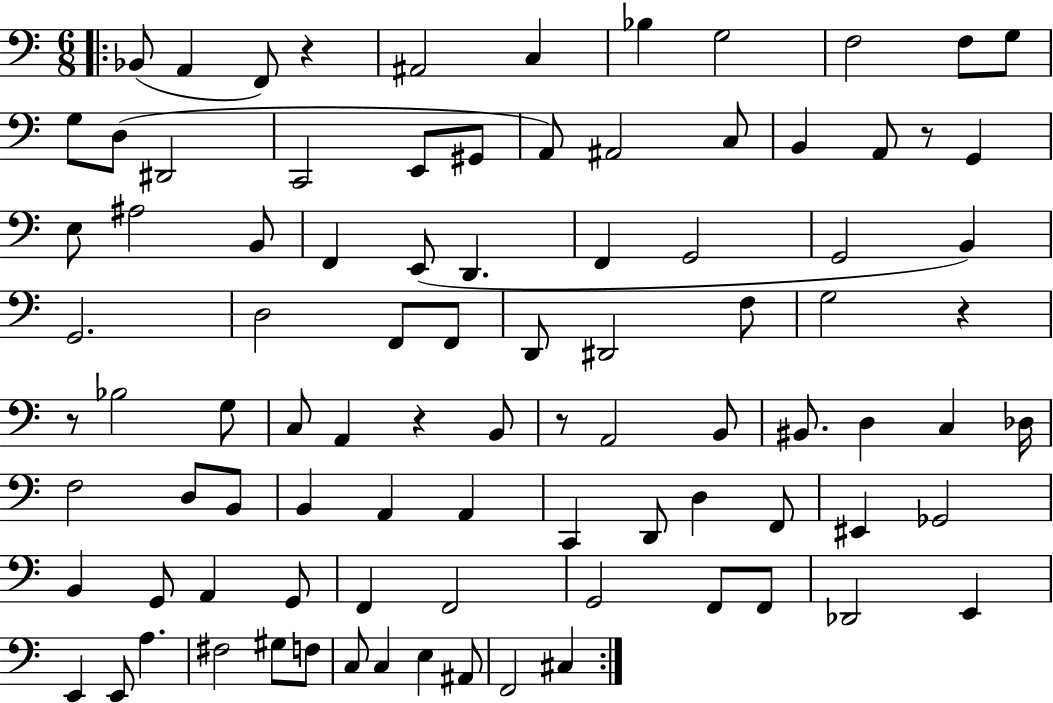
Bb2/e A2/q F2/e R/q A#2/h C3/q Bb3/q G3/h F3/h F3/e G3/e G3/e D3/e D#2/h C2/h E2/e G#2/e A2/e A#2/h C3/e B2/q A2/e R/e G2/q E3/e A#3/h B2/e F2/q E2/e D2/q. F2/q G2/h G2/h B2/q G2/h. D3/h F2/e F2/e D2/e D#2/h F3/e G3/h R/q R/e Bb3/h G3/e C3/e A2/q R/q B2/e R/e A2/h B2/e B#2/e. D3/q C3/q Db3/s F3/h D3/e B2/e B2/q A2/q A2/q C2/q D2/e D3/q F2/e E#2/q Gb2/h B2/q G2/e A2/q G2/e F2/q F2/h G2/h F2/e F2/e Db2/h E2/q E2/q E2/e A3/q. F#3/h G#3/e F3/e C3/e C3/q E3/q A#2/e F2/h C#3/q